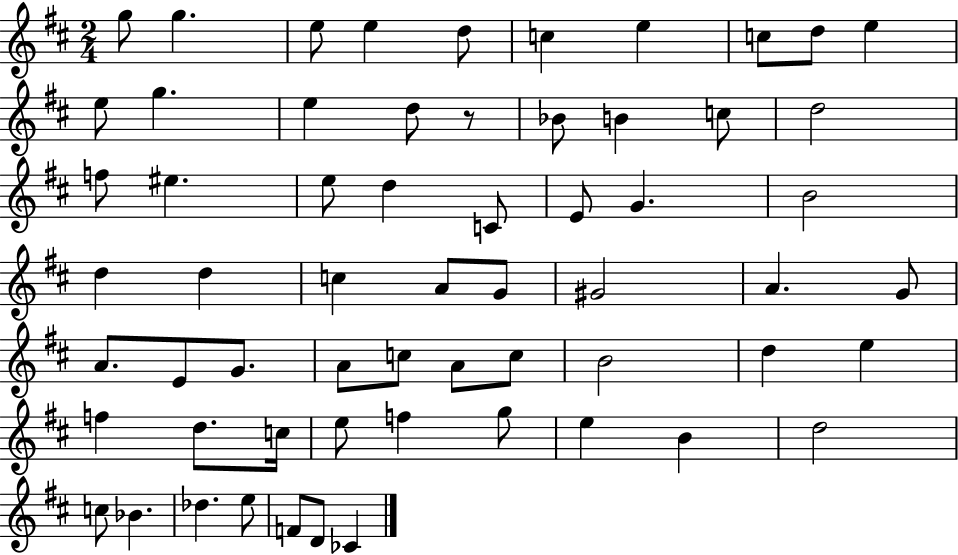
X:1
T:
M:2/4
L:1/8
K:D
g g3 | e e2 d | =c2 e2 | =c d e2 |
e g3 | e2 d z | _B =B2 =c | d4 |
=f ^e3 | e d2 =C | E G3 | B4 |
d2 d2 | =c2 A G | ^G4 | A3 G |
A3/2 E G3/2 | A =c A =c | B4 | d2 e2 |
=f2 d3/2 =c/2 | e =f2 g | e2 B2 | d4 |
=c _B3 | _d3 e | =F D _C2 |]